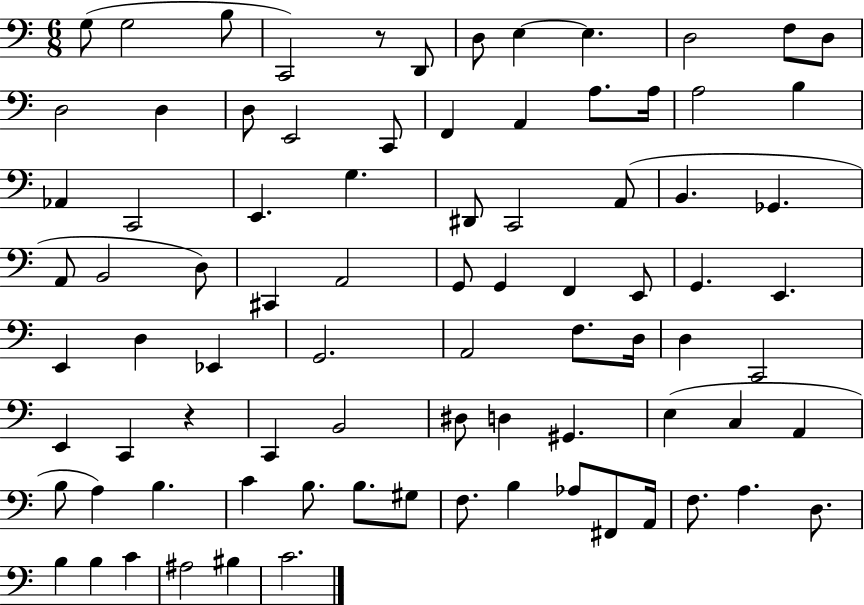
G3/e G3/h B3/e C2/h R/e D2/e D3/e E3/q E3/q. D3/h F3/e D3/e D3/h D3/q D3/e E2/h C2/e F2/q A2/q A3/e. A3/s A3/h B3/q Ab2/q C2/h E2/q. G3/q. D#2/e C2/h A2/e B2/q. Gb2/q. A2/e B2/h D3/e C#2/q A2/h G2/e G2/q F2/q E2/e G2/q. E2/q. E2/q D3/q Eb2/q G2/h. A2/h F3/e. D3/s D3/q C2/h E2/q C2/q R/q C2/q B2/h D#3/e D3/q G#2/q. E3/q C3/q A2/q B3/e A3/q B3/q. C4/q B3/e. B3/e. G#3/e F3/e. B3/q Ab3/e F#2/e A2/s F3/e. A3/q. D3/e. B3/q B3/q C4/q A#3/h B#3/q C4/h.